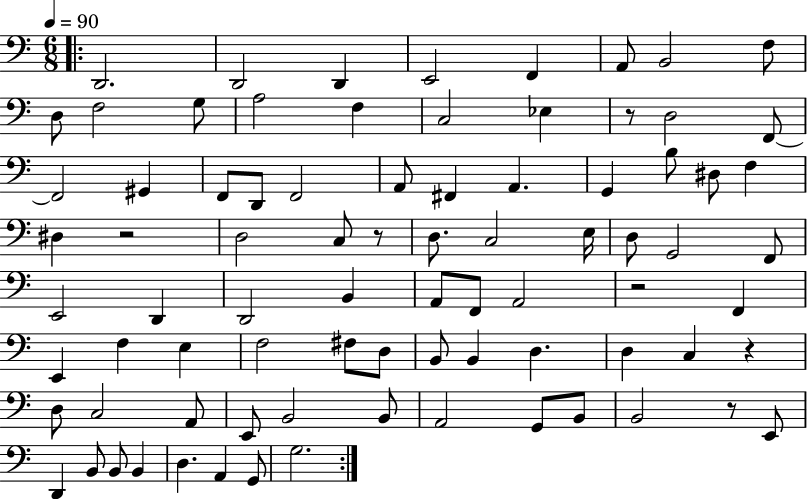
D2/h. D2/h D2/q E2/h F2/q A2/e B2/h F3/e D3/e F3/h G3/e A3/h F3/q C3/h Eb3/q R/e D3/h F2/e F2/h G#2/q F2/e D2/e F2/h A2/e F#2/q A2/q. G2/q B3/e D#3/e F3/q D#3/q R/h D3/h C3/e R/e D3/e. C3/h E3/s D3/e G2/h F2/e E2/h D2/q D2/h B2/q A2/e F2/e A2/h R/h F2/q E2/q F3/q E3/q F3/h F#3/e D3/e B2/e B2/q D3/q. D3/q C3/q R/q D3/e C3/h A2/e E2/e B2/h B2/e A2/h G2/e B2/e B2/h R/e E2/e D2/q B2/e B2/e B2/q D3/q. A2/q G2/e G3/h.